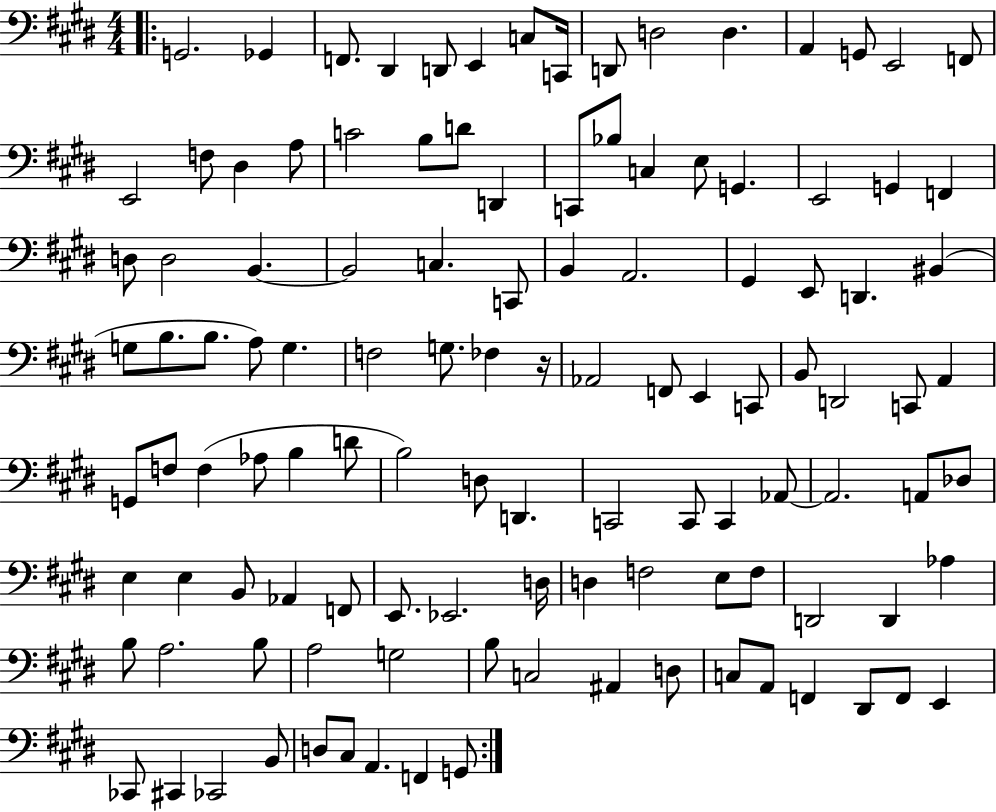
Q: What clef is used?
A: bass